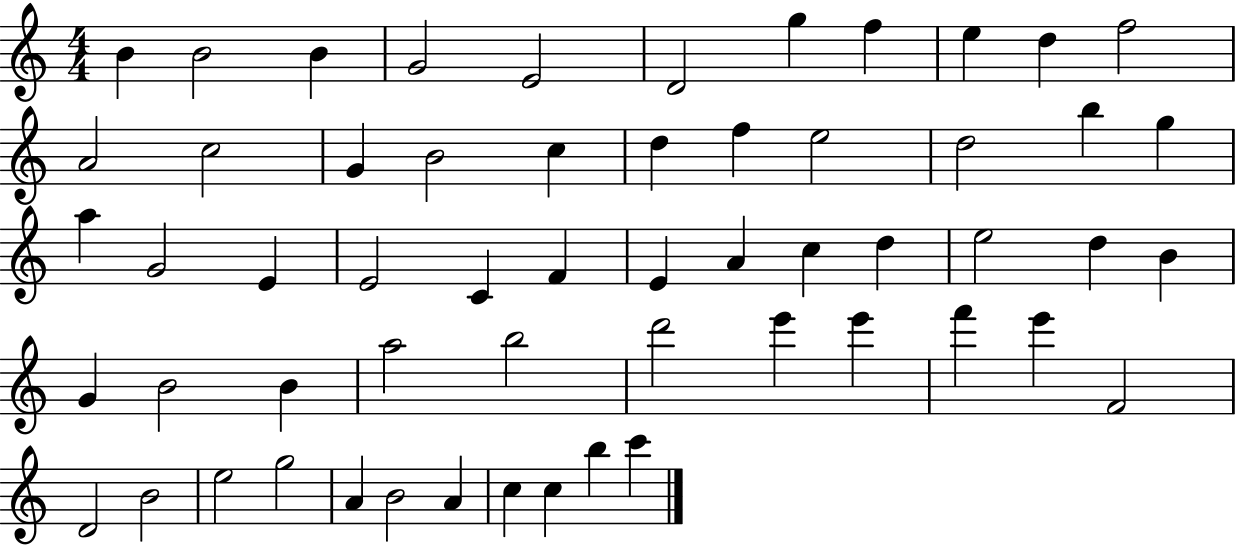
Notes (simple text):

B4/q B4/h B4/q G4/h E4/h D4/h G5/q F5/q E5/q D5/q F5/h A4/h C5/h G4/q B4/h C5/q D5/q F5/q E5/h D5/h B5/q G5/q A5/q G4/h E4/q E4/h C4/q F4/q E4/q A4/q C5/q D5/q E5/h D5/q B4/q G4/q B4/h B4/q A5/h B5/h D6/h E6/q E6/q F6/q E6/q F4/h D4/h B4/h E5/h G5/h A4/q B4/h A4/q C5/q C5/q B5/q C6/q